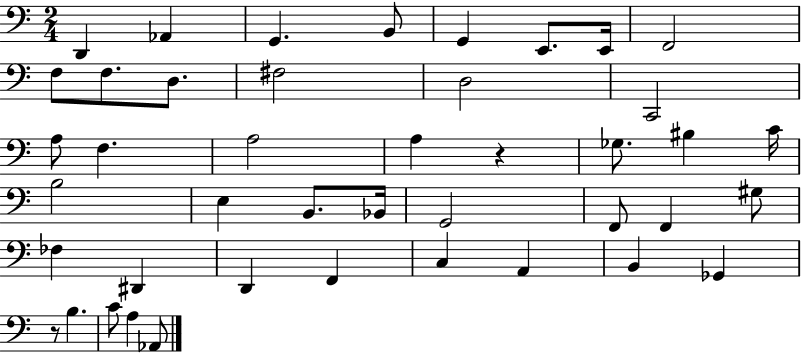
{
  \clef bass
  \numericTimeSignature
  \time 2/4
  \key c \major
  d,4 aes,4 | g,4. b,8 | g,4 e,8. e,16 | f,2 | \break f8 f8. d8. | fis2 | d2 | c,2 | \break a8 f4. | a2 | a4 r4 | ges8. bis4 c'16 | \break b2 | e4 b,8. bes,16 | g,2 | f,8 f,4 gis8 | \break fes4 dis,4 | d,4 f,4 | c4 a,4 | b,4 ges,4 | \break r8 b4. | c'8 a4 aes,8 | \bar "|."
}